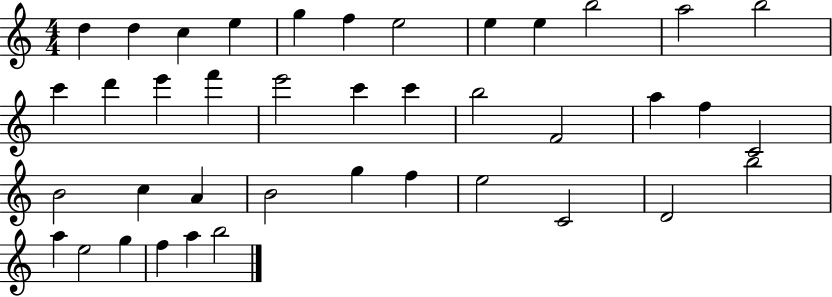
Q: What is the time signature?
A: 4/4